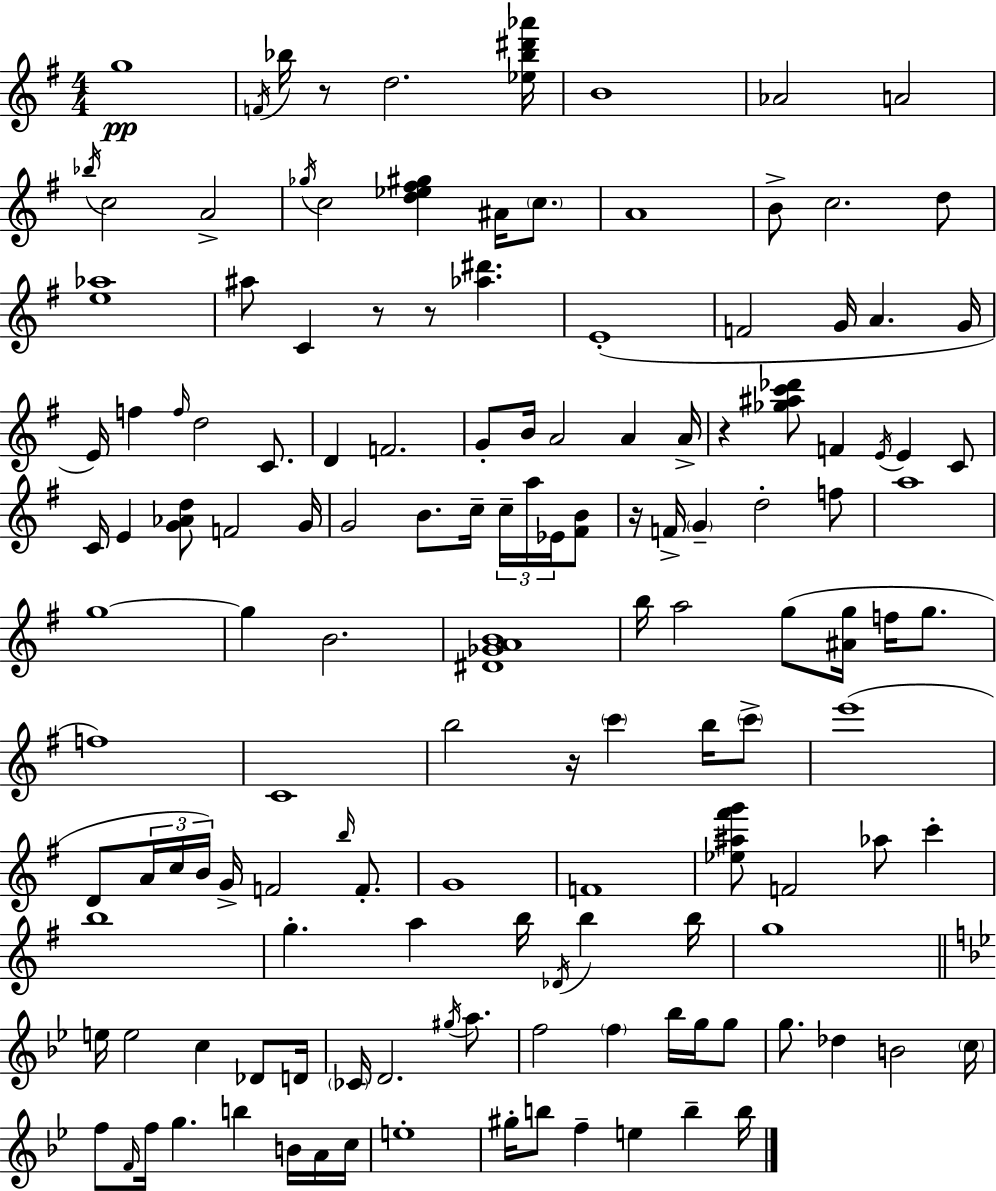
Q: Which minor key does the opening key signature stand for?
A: E minor